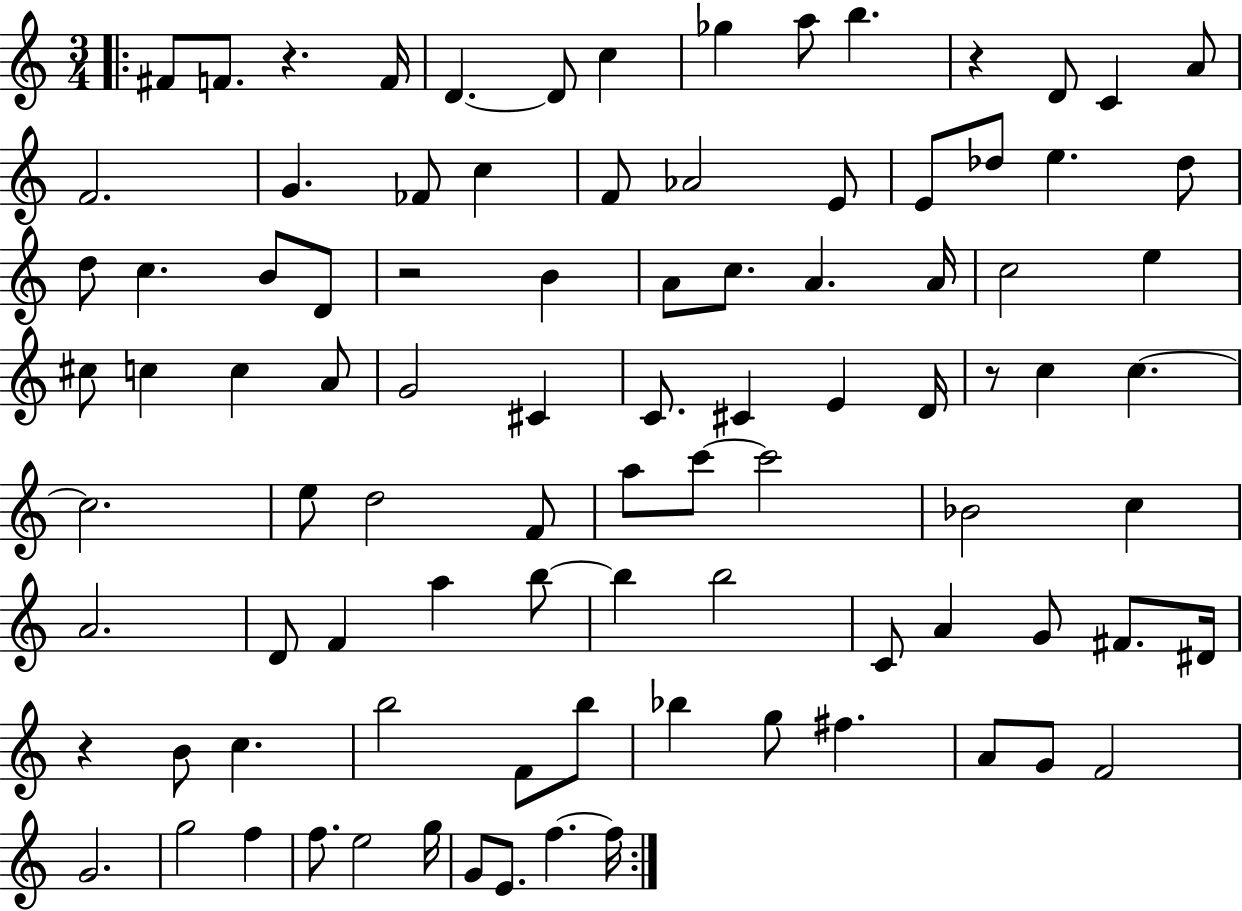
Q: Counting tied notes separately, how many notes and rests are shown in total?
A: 93